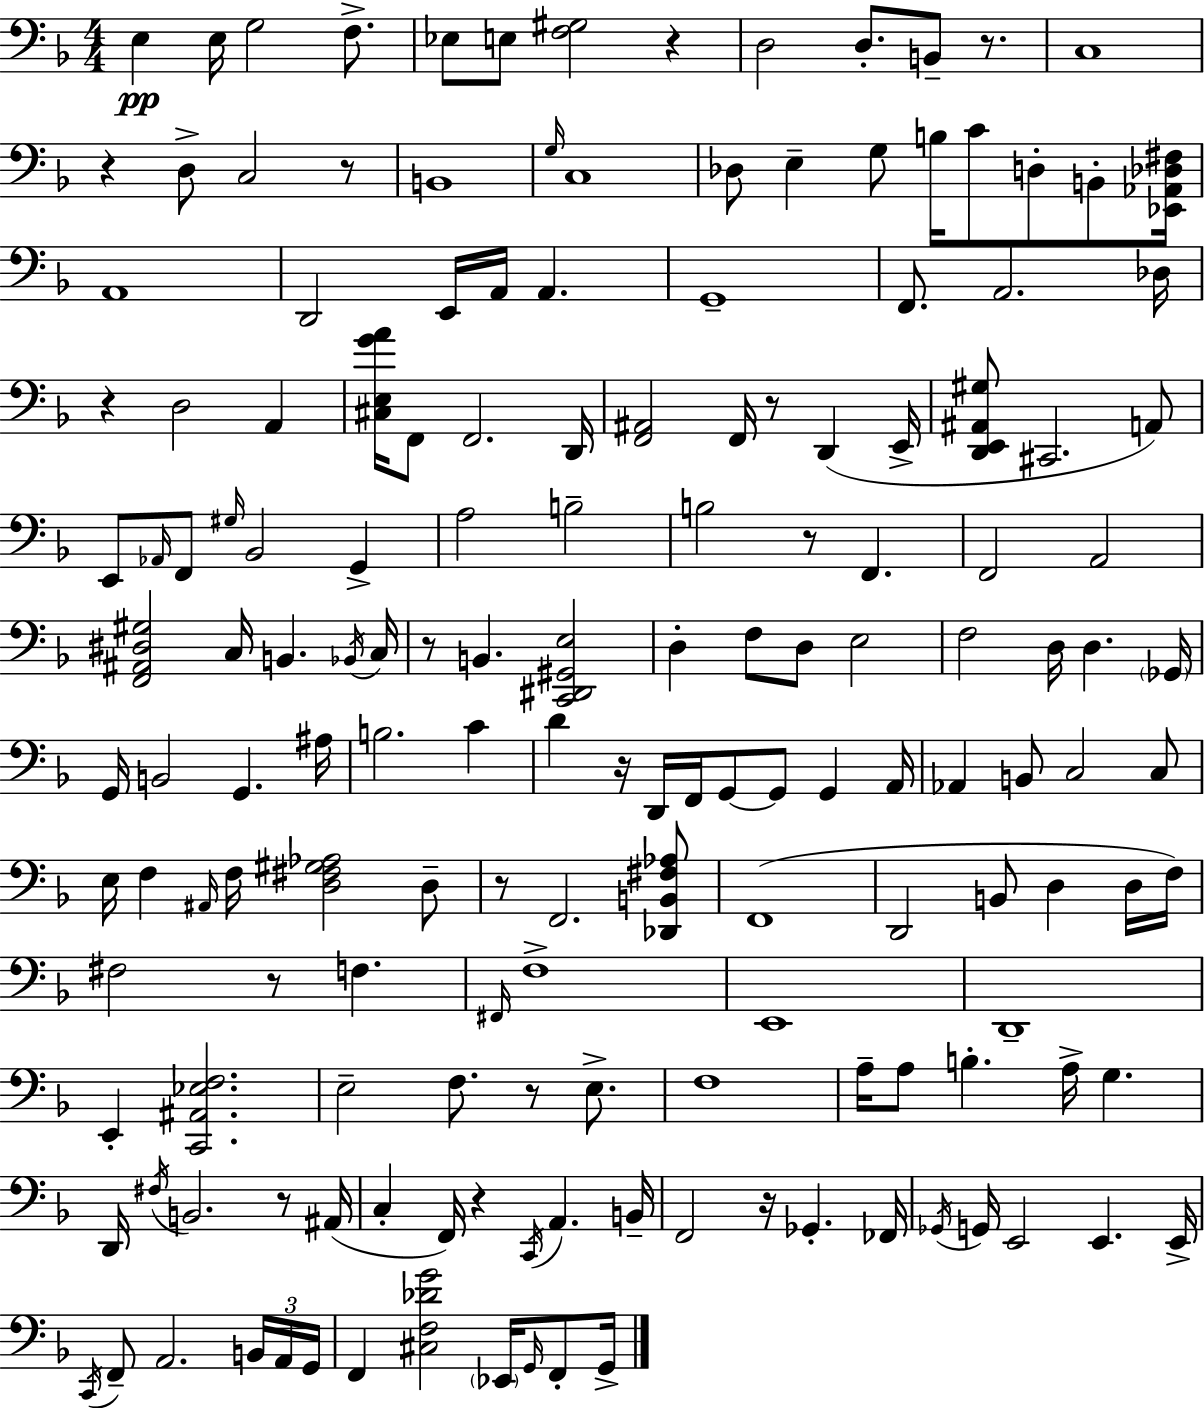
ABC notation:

X:1
T:
M:4/4
L:1/8
K:F clef=bass
!pp!E,2 E,/2 G,4 !accent!F,3/2 | _E, =E, [F,^G,]4 z2 | D,4 .D,3/2 !tenuto!=B,, z3/2 | C,8 |
z2 !accent!D, C,4 z | =B,,8 | {G,/2} C,8 | _D, !tenuto!E,2 G, =B,/2 C .=D, .=B,, [_E,,_A,,_D,^F,]/2 |
A,,8 | D,,4 E,,/2 A,,/2 A,,3 | !tenuto!G,,8 | F,,3/2 A,,6 _D,/2 |
z2 D,4 A,,2 | [^C,E,GA]/2 F,, F,,6 D,,/2 | [F,,^A,,]4 F,,/2 z (D,,2 !accent!E,,/2 | [D,,E,,^A,,^G,] ^C,,6 =A,,) |
E,, {_A,,/2} F,, {^G,/2} B,,4 !accent!=G,,2 | A,4 !tenuto!=B,4 | =B,4 z F,,3 | F,,4 A,,4 |
[F,,^A,,^D,^G,]4 C,/2 =B,,3 {/_B,,/2} C,/2 | z =B,,3 [C,,^D,,^G,,E,]4 | .D,2 F, D, E,4 | F,4 D,/2 D,3 _G,,/2 |
G,,/2 =B,,4 G,,3 ^A,/2 | =B,6 C2 | D2 z/2 D,,/2 F,,/2 G,,- G,, G,,2 A,,/2 | _A,,2 =B,, C,4 C, |
E,/2 F,2 {^A,,/2} F,/2 [D,^F,^G,_A,]4 !tenuto!D, | z F,,6 [_D,,=B,,^F,_A,] | (F,,8 | D,,4 =B,, D,2 D,/2 F,/2) |
^F,4 z =F,3 | {^F,,/2} !accent!=F,8 | E,,8 | !tenuto!D,,8 |
.E,,2 [C,,^A,,_E,F,]6 | !tenuto!E,4 F,3/2 z !accent!E,3/2 | F,8 | !tenuto!A,/2 A, .=B,3 !accent!A,/2 G,3 |
D,,/2 {/^F,/2} =B,,6 z (^A,,/2 | .C,2 F,,/2) z2 {/C,,/2} A,,3 !tenuto!=B,,/2 | F,,4 z/2 ._G,,3 _F,,/2 | {/_G,,/2} =G,,/2 E,,4 E,,3 !accent!E,,/2 |
{/C,,/2} !tenuto!F,, A,,6 (3=B,,/2 A,,/2 G,,/2 | F,,2 [^C,F,_DG]4 _E,,/2 {G,,/2} .F,, !accent!G,,/2 |]